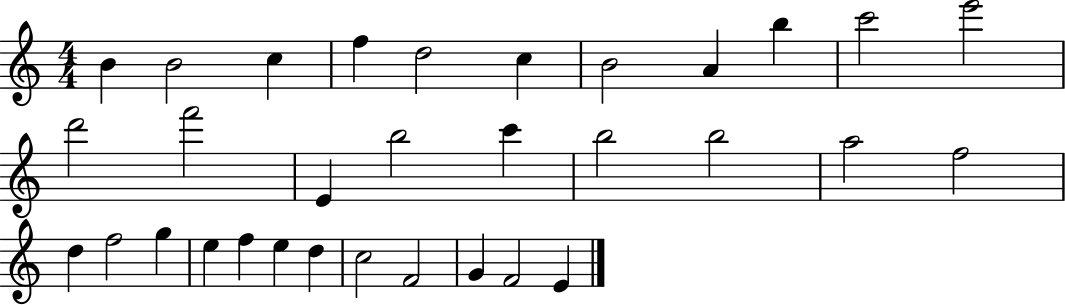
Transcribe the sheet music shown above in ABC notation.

X:1
T:
M:4/4
L:1/8
K:C
B2 B4 c2 | f2 d4 c2 | B4 A2 b2 | c'4 e'4 |
d'4 f'4 | E2 b4 c'2 | b4 b4 | a4 f4 |
d2 f4 g2 | e2 f2 e2 d2 | c4 F4 | G2 F4 E2 |]